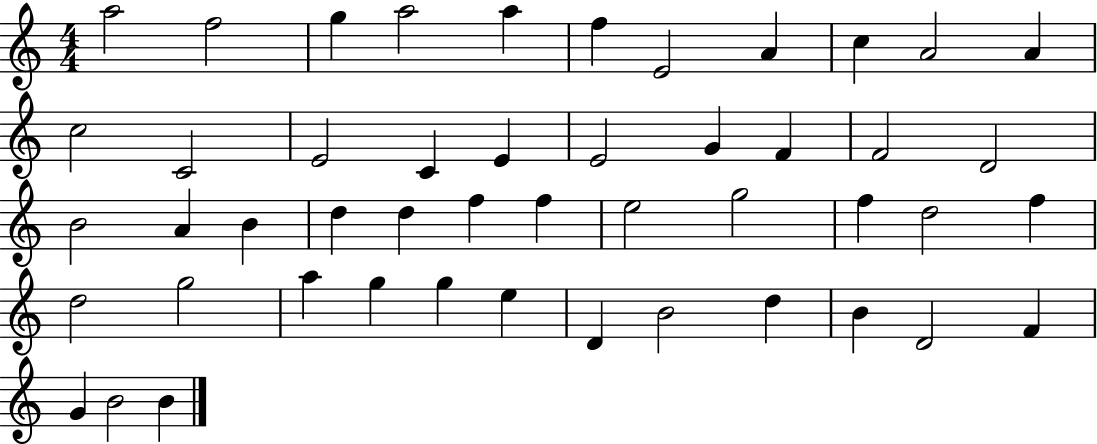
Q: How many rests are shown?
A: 0